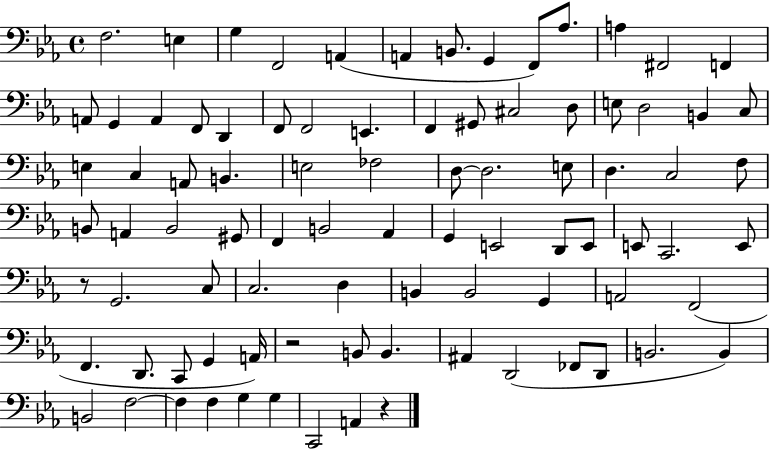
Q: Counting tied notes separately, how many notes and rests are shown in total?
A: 88